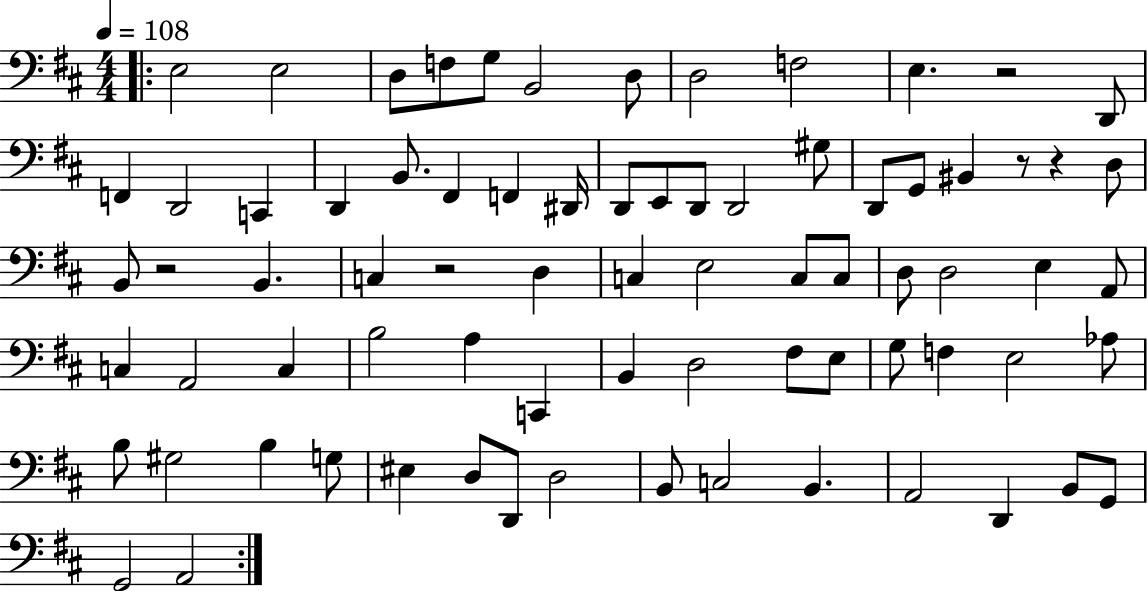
X:1
T:
M:4/4
L:1/8
Q:1/4=108
K:D clef=bass
|: E,4 E,4 | D, =F, G, B,,4 D, | D,4 =F,4 | E,3 z4 D,, |
=F,,2 D,,4 =C,,2 | D,,2 B,,3/2 F,,2 =F,,2 ^D,,/2 | D,, E,, D,, D,,4 ^G, | D,, G,, ^B,,2 z z2 D, |
B,, z4 B,,3 | =C,2 z4 D,2 | =C,2 E,4 =C, =C, | D, D,4 E,2 A,, |
=C,2 A,,4 =C,2 | B,4 A,2 =C,,2 | B,,2 D,4 F, E, | G, =F,2 E,4 _A, |
B, ^G,4 B,2 =G, | ^E,2 D, D,, D,4 | B,, =C,4 B,,3 | A,,4 D,,2 B,, G,, |
G,,4 A,,4 :|